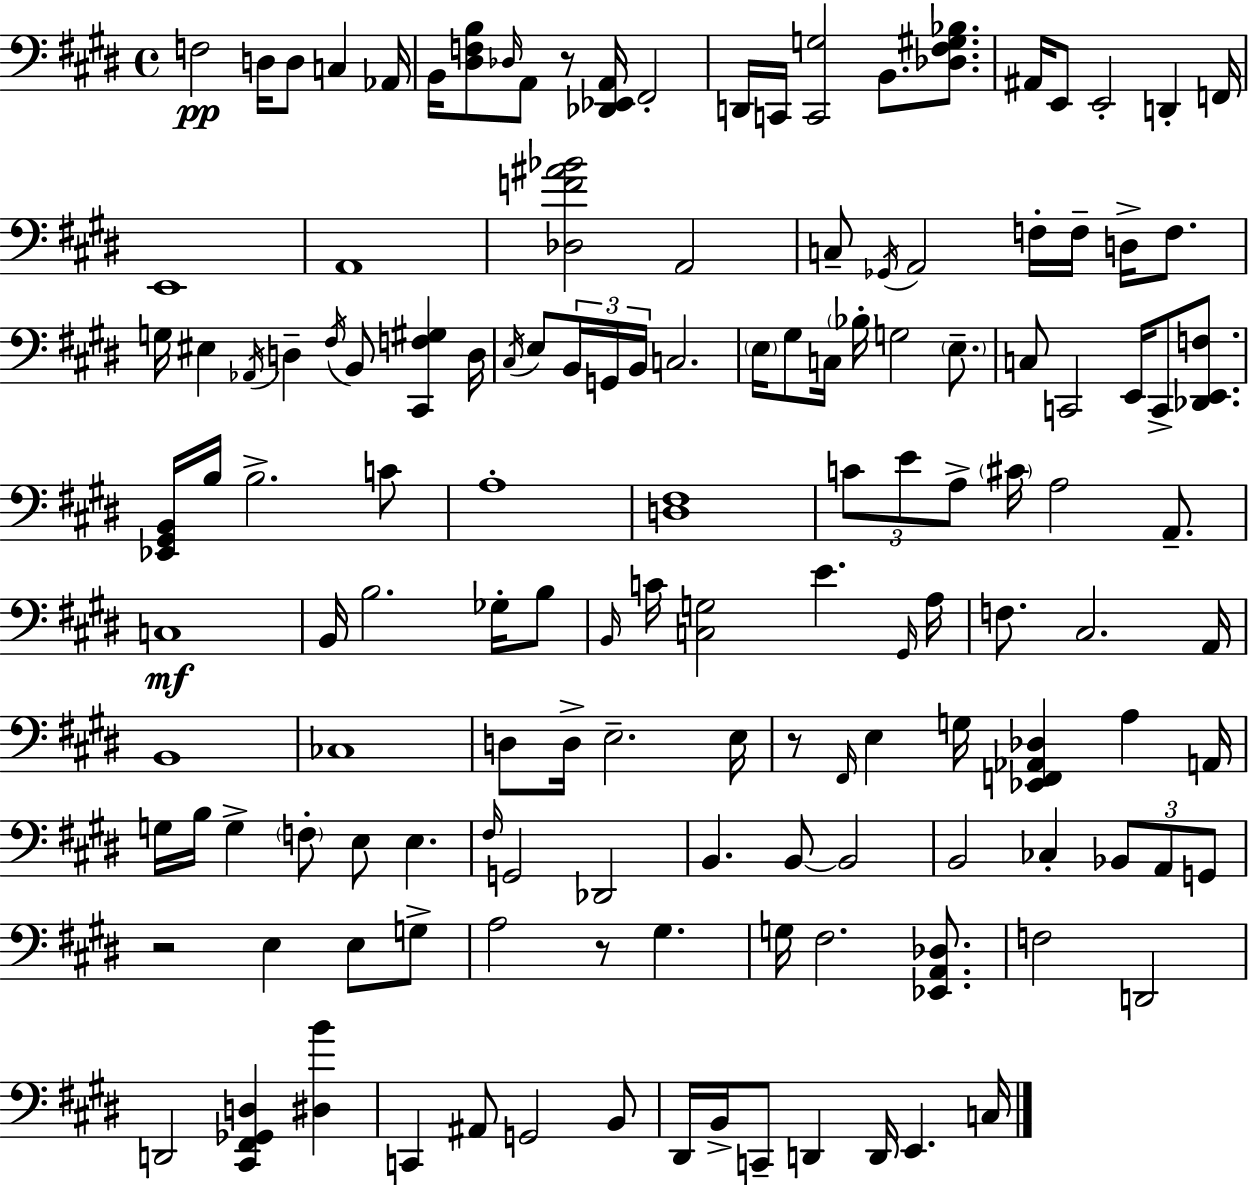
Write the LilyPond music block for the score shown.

{
  \clef bass
  \time 4/4
  \defaultTimeSignature
  \key e \major
  f2\pp d16 d8 c4 aes,16 | b,16 <dis f b>8 \grace { des16 } a,8 r8 <des, ees, a,>16 fis,2-. | d,16 c,16 <c, g>2 b,8. <des fis gis bes>8. | ais,16 e,8 e,2-. d,4-. f,16 | \break e,1 | a,1 | <des f' ais' bes'>2 a,2 | c8-- \acciaccatura { ges,16 } a,2 f16-. f16-- d16-> f8. | \break g16 eis4 \acciaccatura { aes,16 } d4-- \acciaccatura { fis16 } b,8 <cis, f gis>4 d16 | \acciaccatura { cis16 } e8 \tuplet 3/2 { b,16 g,16 b,16 } c2. | \parenthesize e16 gis8 c16 \parenthesize bes16-. g2 \parenthesize e8.-- | c8 c,2 e,16 c,8-> <des, e, f>8. | \break <ees, gis, b,>16 b16 b2.-> c'8 | a1-. | <d fis>1 | \tuplet 3/2 { c'8 e'8 a8-> } \parenthesize cis'16 a2 a,8.-- | \break c1\mf | b,16 b2. ges16-. b8 | \grace { b,16 } c'16 <c g>2 e'4. \grace { gis,16 } a16 | f8. cis2. a,16 | \break b,1 | ces1 | d8 d16-> e2.-- e16 | r8 \grace { fis,16 } e4 g16 <ees, f, aes, des>4 a4 a,16 | \break g16 b16 g4-> \parenthesize f8-. e8 e4. | \grace { fis16 } g,2 des,2 | b,4. b,8~ b,2 | b,2 ces4-. \tuplet 3/2 { bes,8 a,8 g,8 } | \break r2 e4 e8 g8-> | a2 r8 gis4. | g16 fis2. <ees, a, des>8. | f2 d,2 | \break d,2 <cis, fis, ges, d>4 <dis b'>4 | c,4 ais,8 g,2 b,8 | dis,16 b,16-> c,8-- d,4 d,16 e,4. c16 | \bar "|."
}